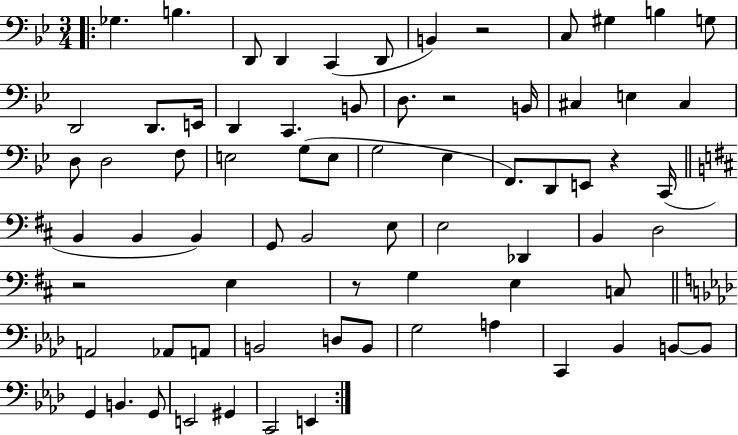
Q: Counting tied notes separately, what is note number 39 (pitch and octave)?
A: B2